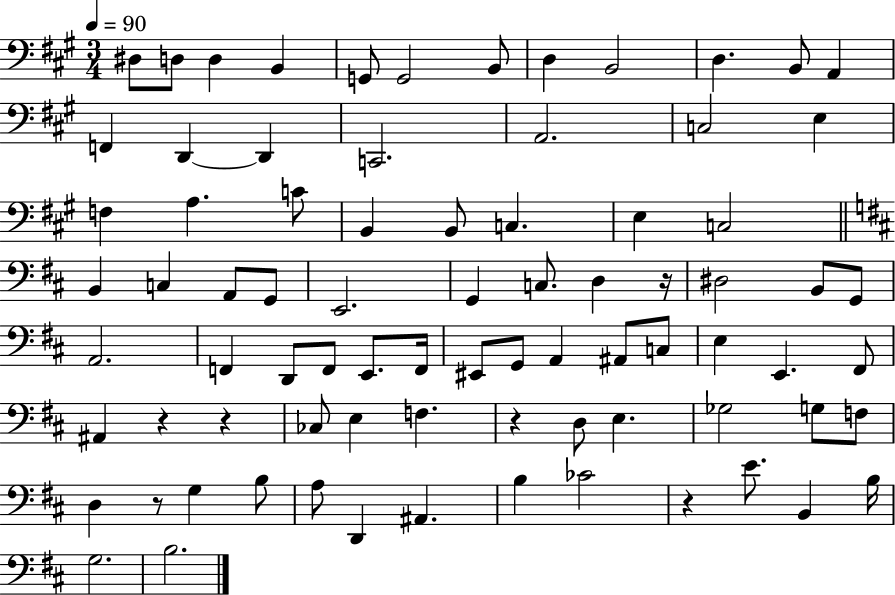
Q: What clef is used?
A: bass